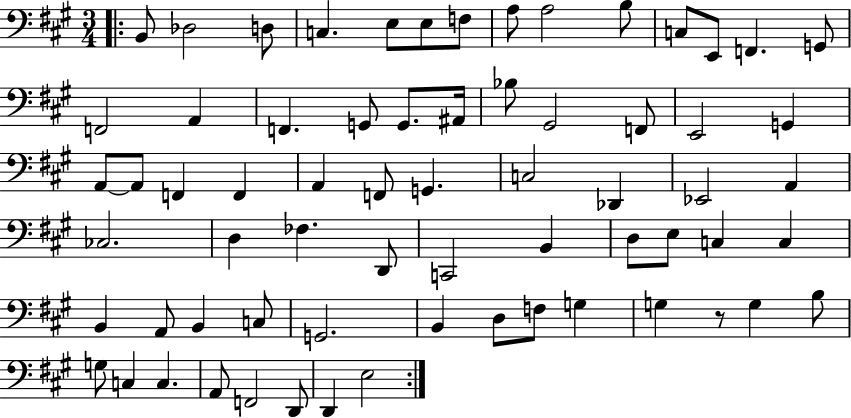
B2/e Db3/h D3/e C3/q. E3/e E3/e F3/e A3/e A3/h B3/e C3/e E2/e F2/q. G2/e F2/h A2/q F2/q. G2/e G2/e. A#2/s Bb3/e G#2/h F2/e E2/h G2/q A2/e A2/e F2/q F2/q A2/q F2/e G2/q. C3/h Db2/q Eb2/h A2/q Cb3/h. D3/q Fb3/q. D2/e C2/h B2/q D3/e E3/e C3/q C3/q B2/q A2/e B2/q C3/e G2/h. B2/q D3/e F3/e G3/q G3/q R/e G3/q B3/e G3/e C3/q C3/q. A2/e F2/h D2/e D2/q E3/h